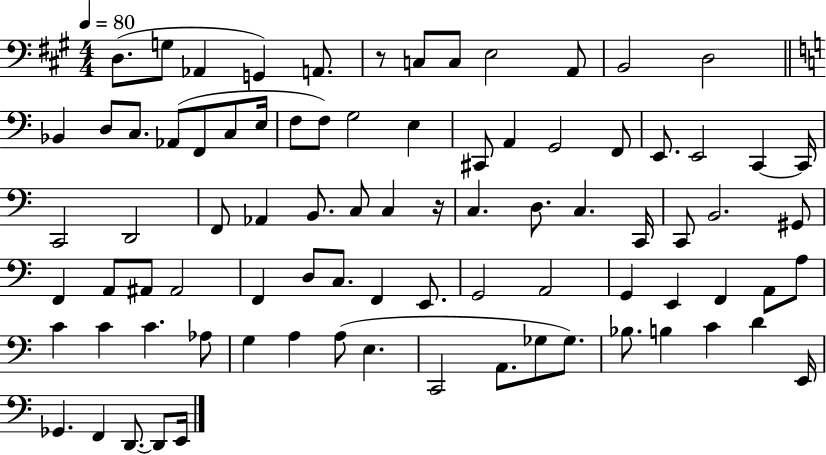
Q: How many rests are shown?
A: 2